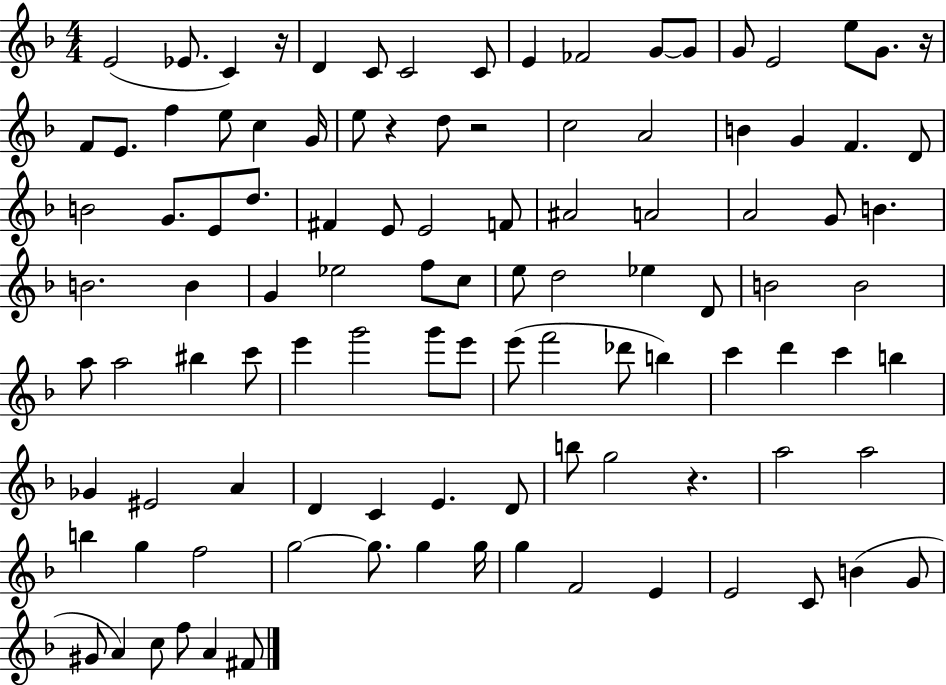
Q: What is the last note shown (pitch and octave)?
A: F#4